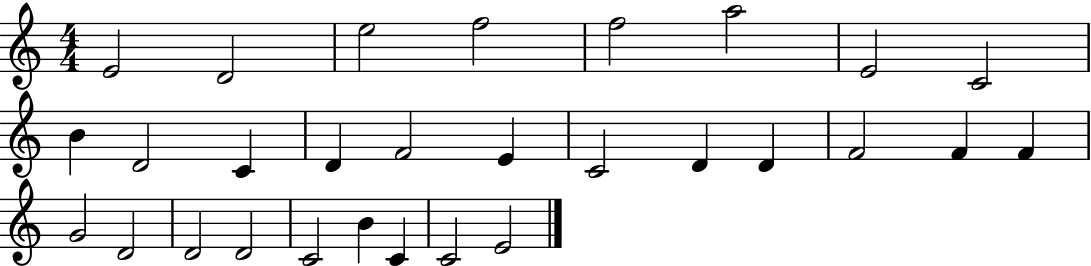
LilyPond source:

{
  \clef treble
  \numericTimeSignature
  \time 4/4
  \key c \major
  e'2 d'2 | e''2 f''2 | f''2 a''2 | e'2 c'2 | \break b'4 d'2 c'4 | d'4 f'2 e'4 | c'2 d'4 d'4 | f'2 f'4 f'4 | \break g'2 d'2 | d'2 d'2 | c'2 b'4 c'4 | c'2 e'2 | \break \bar "|."
}